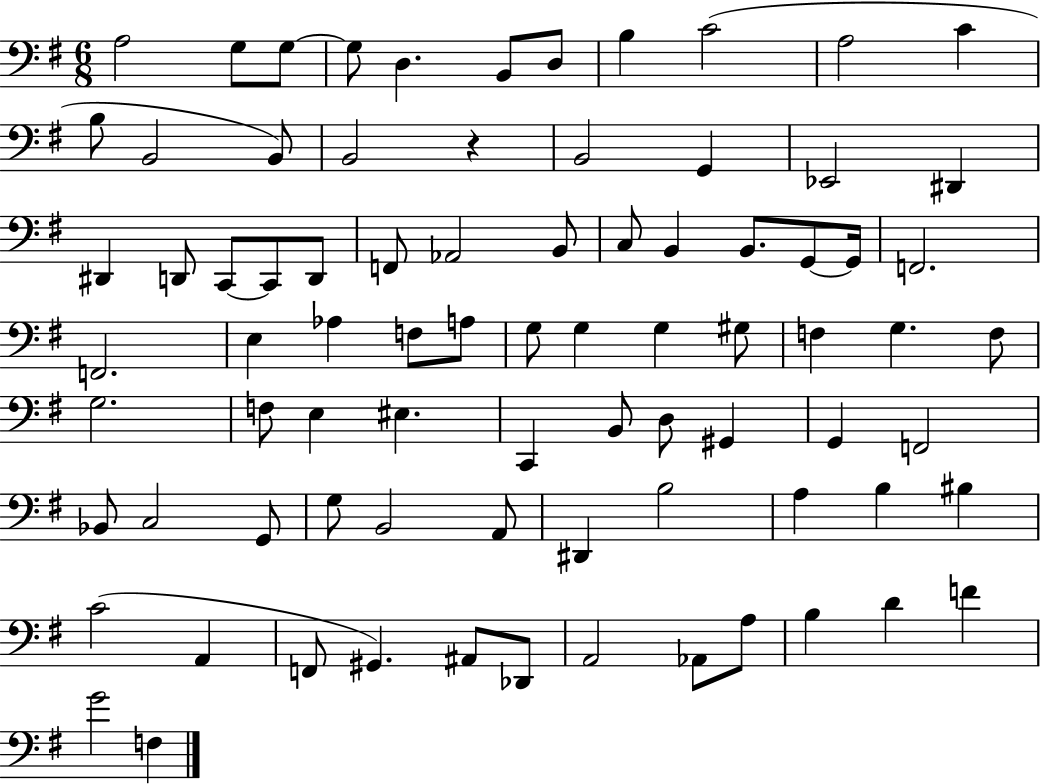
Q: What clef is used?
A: bass